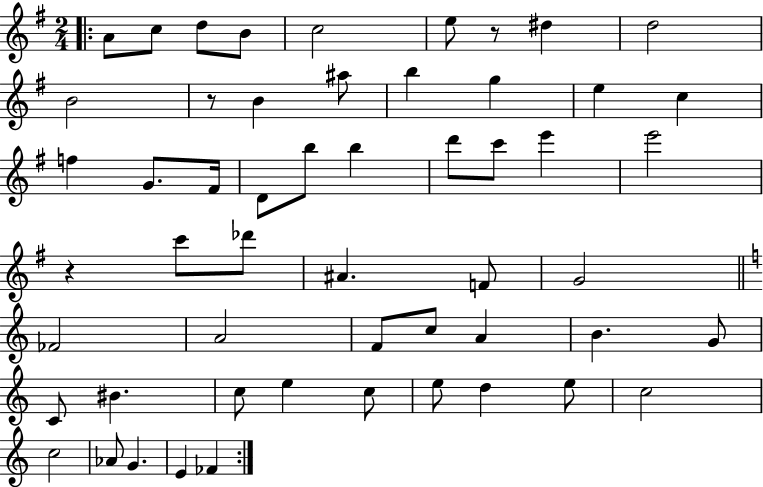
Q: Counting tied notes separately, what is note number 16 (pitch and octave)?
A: F5